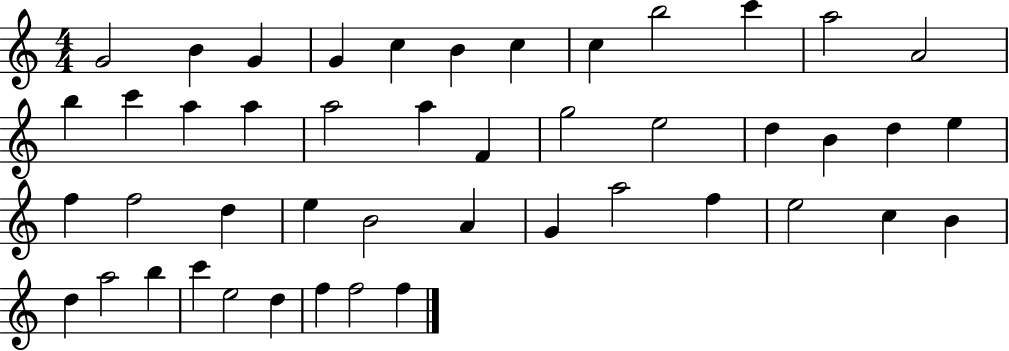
{
  \clef treble
  \numericTimeSignature
  \time 4/4
  \key c \major
  g'2 b'4 g'4 | g'4 c''4 b'4 c''4 | c''4 b''2 c'''4 | a''2 a'2 | \break b''4 c'''4 a''4 a''4 | a''2 a''4 f'4 | g''2 e''2 | d''4 b'4 d''4 e''4 | \break f''4 f''2 d''4 | e''4 b'2 a'4 | g'4 a''2 f''4 | e''2 c''4 b'4 | \break d''4 a''2 b''4 | c'''4 e''2 d''4 | f''4 f''2 f''4 | \bar "|."
}